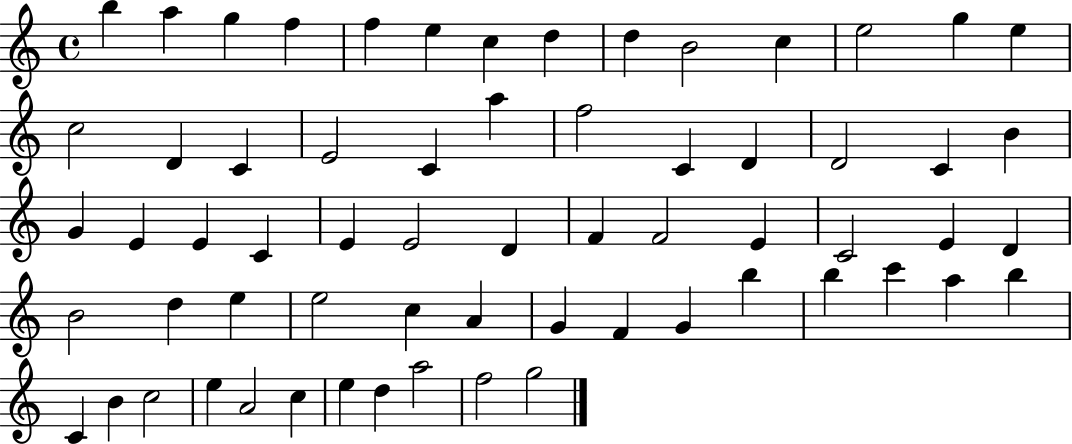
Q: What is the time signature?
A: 4/4